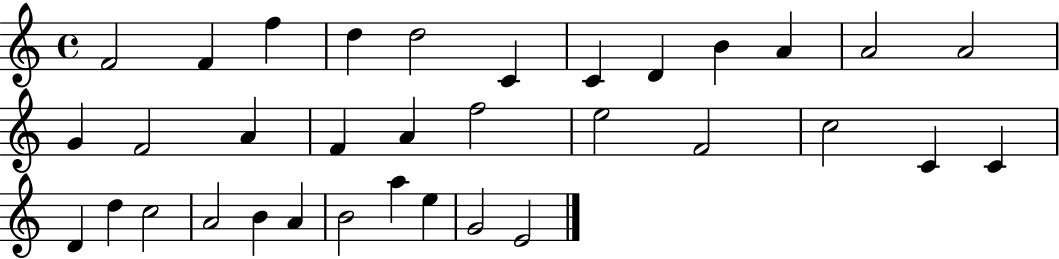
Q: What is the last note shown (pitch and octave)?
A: E4